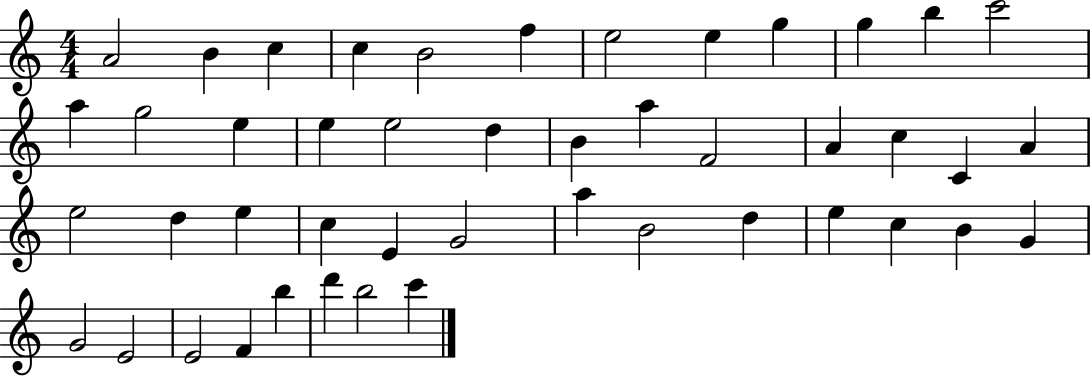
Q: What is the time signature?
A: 4/4